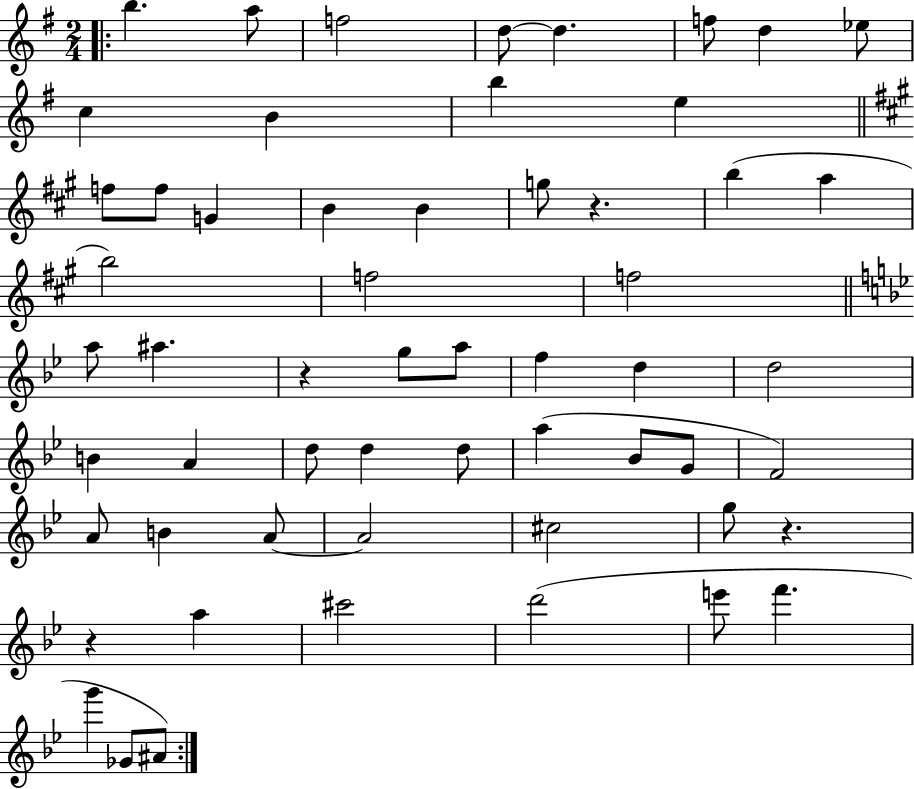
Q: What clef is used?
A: treble